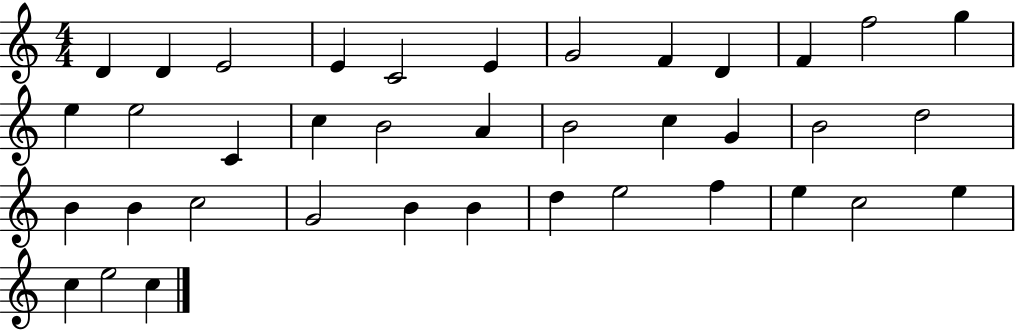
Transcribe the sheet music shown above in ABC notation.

X:1
T:
M:4/4
L:1/8
K:C
D2 D2 E4 | E2 C4 E2 | G4 F2 D2 | F2 f4 g2 |
e2 e4 C2 | c2 B4 A2 | B4 c2 G2 | B4 d4 |
B2 B2 c4 | G4 B2 B2 | d2 e4 f2 | e2 c4 e2 |
c2 e4 c2 |]